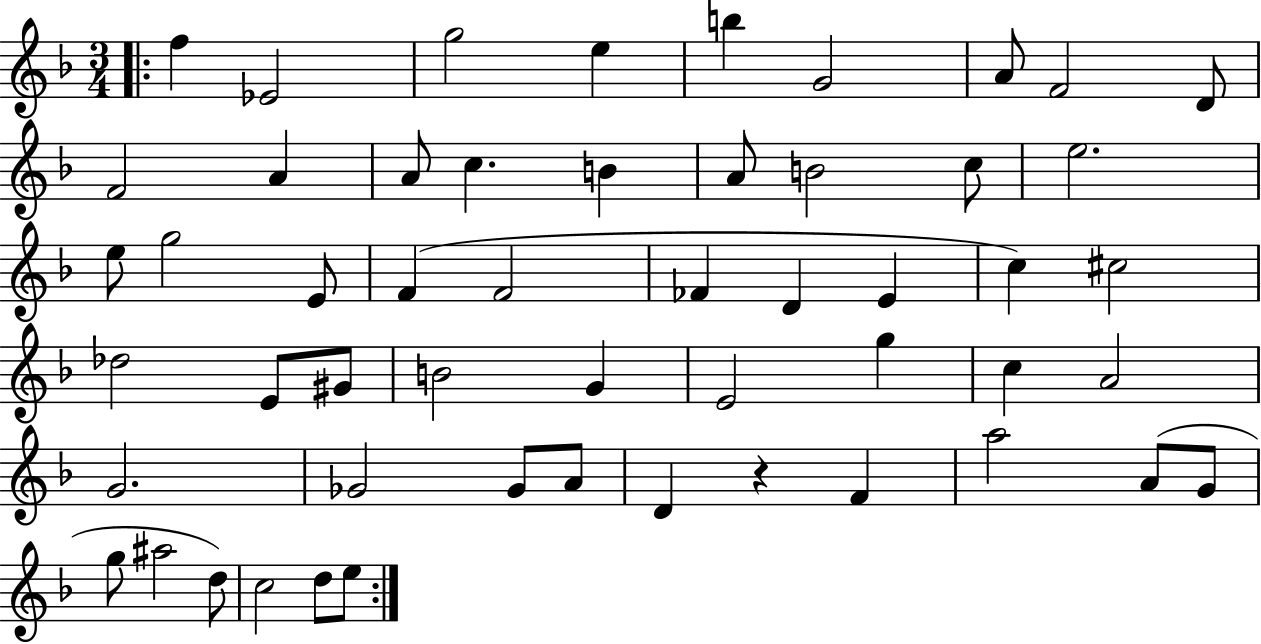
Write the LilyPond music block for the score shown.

{
  \clef treble
  \numericTimeSignature
  \time 3/4
  \key f \major
  \repeat volta 2 { \bar ".|:" f''4 ees'2 | g''2 e''4 | b''4 g'2 | a'8 f'2 d'8 | \break f'2 a'4 | a'8 c''4. b'4 | a'8 b'2 c''8 | e''2. | \break e''8 g''2 e'8 | f'4( f'2 | fes'4 d'4 e'4 | c''4) cis''2 | \break des''2 e'8 gis'8 | b'2 g'4 | e'2 g''4 | c''4 a'2 | \break g'2. | ges'2 ges'8 a'8 | d'4 r4 f'4 | a''2 a'8( g'8 | \break g''8 ais''2 d''8) | c''2 d''8 e''8 | }
}